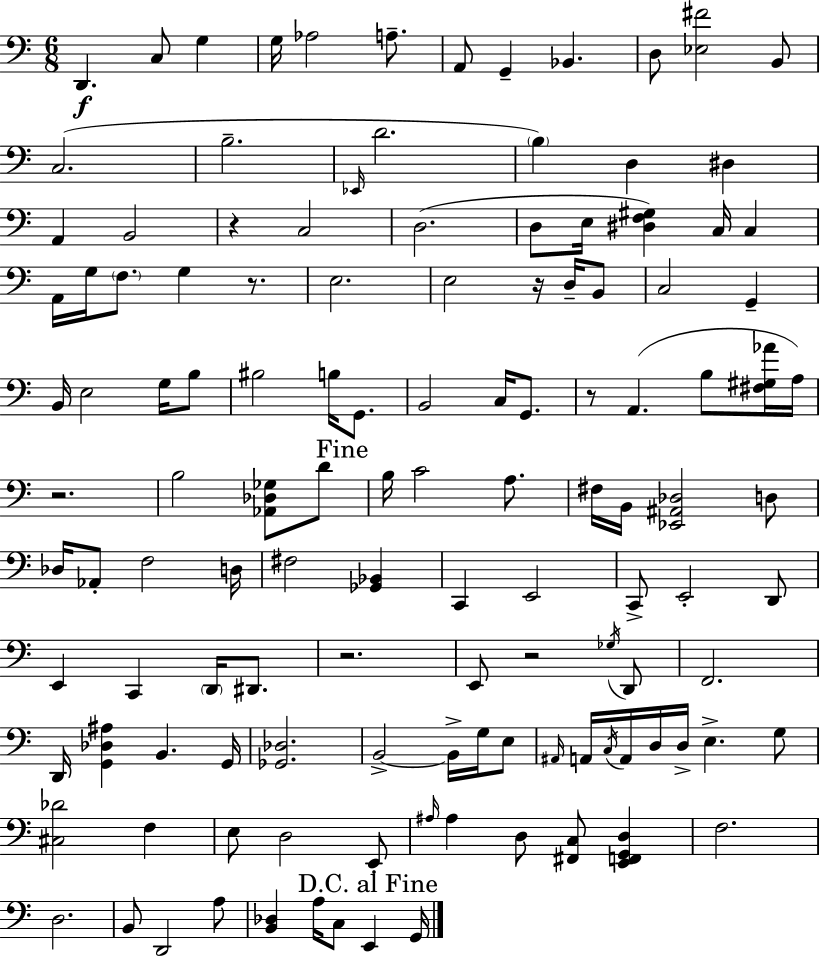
{
  \clef bass
  \numericTimeSignature
  \time 6/8
  \key c \major
  d,4.\f c8 g4 | g16 aes2 a8.-- | a,8 g,4-- bes,4. | d8 <ees fis'>2 b,8 | \break c2.( | b2.-- | \grace { ees,16 } d'2. | \parenthesize b4) d4 dis4 | \break a,4 b,2 | r4 c2 | d2.( | d8 e16 <dis f gis>4) c16 c4 | \break a,16 g16 \parenthesize f8. g4 r8. | e2. | e2 r16 d16-- b,8 | c2 g,4-- | \break b,16 e2 g16 b8 | bis2 b16 g,8. | b,2 c16 g,8. | r8 a,4.( b8 <fis gis aes'>16 a16) | \break r2. | b2 <aes, des ges>8 d'8 | \once \override Score.RehearsalMark.break-visibility = #begin-of-line-invisible \once \override Score.RehearsalMark.self-alignment-X = #RIGHT \mark "Fine" b16 c'2 a8. | fis16 b,16 <ees, ais, des>2 d8 | \break des16 aes,8-. f2 d16 | fis2 <ges, bes,>4 | c,4 e,2 | c,8-> e,2-. d,8 | \break e,4 c,4 \parenthesize d,16 dis,8. | r2. | e,8 r2 \acciaccatura { ges16 } d,8 | f,2. | \break d,16 <g, des ais>4 b,4. g,16 | <ges, des>2. | b,2->~ b,16-> g16 e8 | \grace { ais,16 } a,16 \acciaccatura { c16 } a,16 d16 d16-> e4.-> g8 | \break <cis des'>2 f4 | e8 d2 e,8-. | \grace { ais16 } ais4 d8 <fis, c>8 <e, f, g, d>4 | f2. | \break d2. | b,8 d,2 a8 | <b, des>4 a16 c8 e,4 g,16 | \once \override Score.RehearsalMark.break-visibility = #begin-of-line-invisible \once \override Score.RehearsalMark.self-alignment-X = #RIGHT \mark "D.C. al Fine" \bar "|."
}